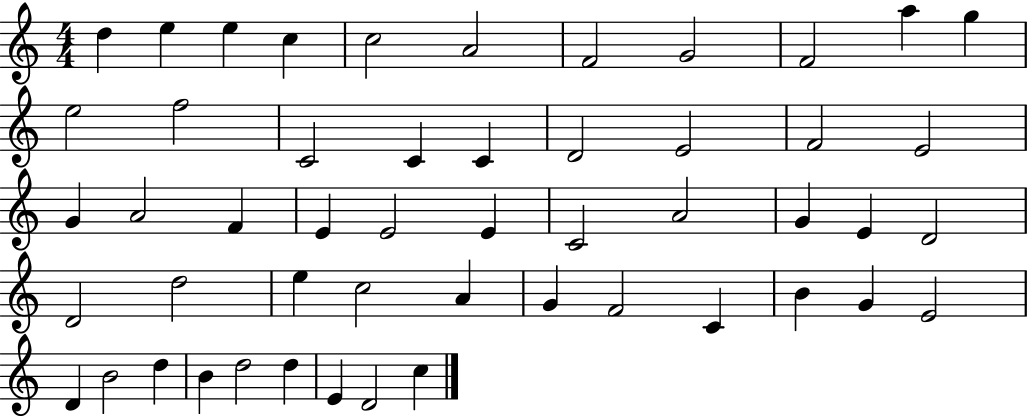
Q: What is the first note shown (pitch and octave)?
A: D5